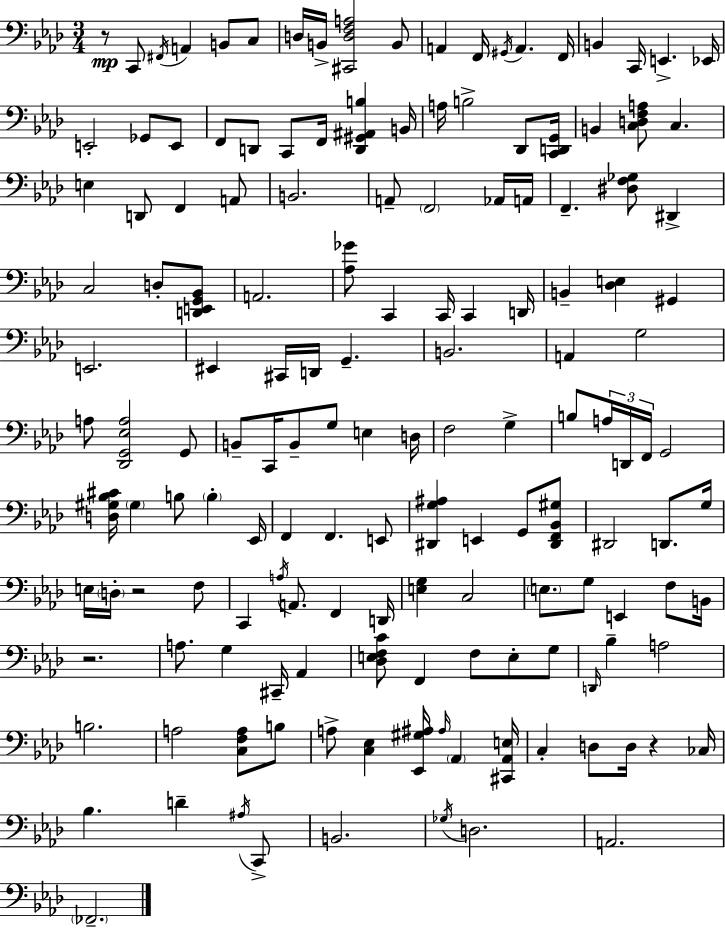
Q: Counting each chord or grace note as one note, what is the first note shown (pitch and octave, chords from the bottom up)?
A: C2